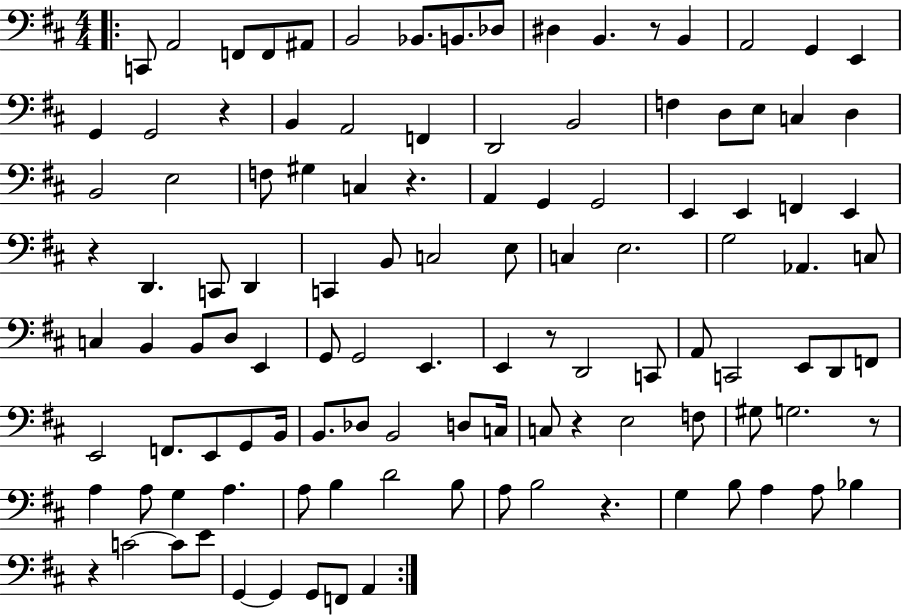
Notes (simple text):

C2/e A2/h F2/e F2/e A#2/e B2/h Bb2/e. B2/e. Db3/e D#3/q B2/q. R/e B2/q A2/h G2/q E2/q G2/q G2/h R/q B2/q A2/h F2/q D2/h B2/h F3/q D3/e E3/e C3/q D3/q B2/h E3/h F3/e G#3/q C3/q R/q. A2/q G2/q G2/h E2/q E2/q F2/q E2/q R/q D2/q. C2/e D2/q C2/q B2/e C3/h E3/e C3/q E3/h. G3/h Ab2/q. C3/e C3/q B2/q B2/e D3/e E2/q G2/e G2/h E2/q. E2/q R/e D2/h C2/e A2/e C2/h E2/e D2/e F2/e E2/h F2/e. E2/e G2/e B2/s B2/e. Db3/e B2/h D3/e C3/s C3/e R/q E3/h F3/e G#3/e G3/h. R/e A3/q A3/e G3/q A3/q. A3/e B3/q D4/h B3/e A3/e B3/h R/q. G3/q B3/e A3/q A3/e Bb3/q R/q C4/h C4/e E4/e G2/q G2/q G2/e F2/e A2/q